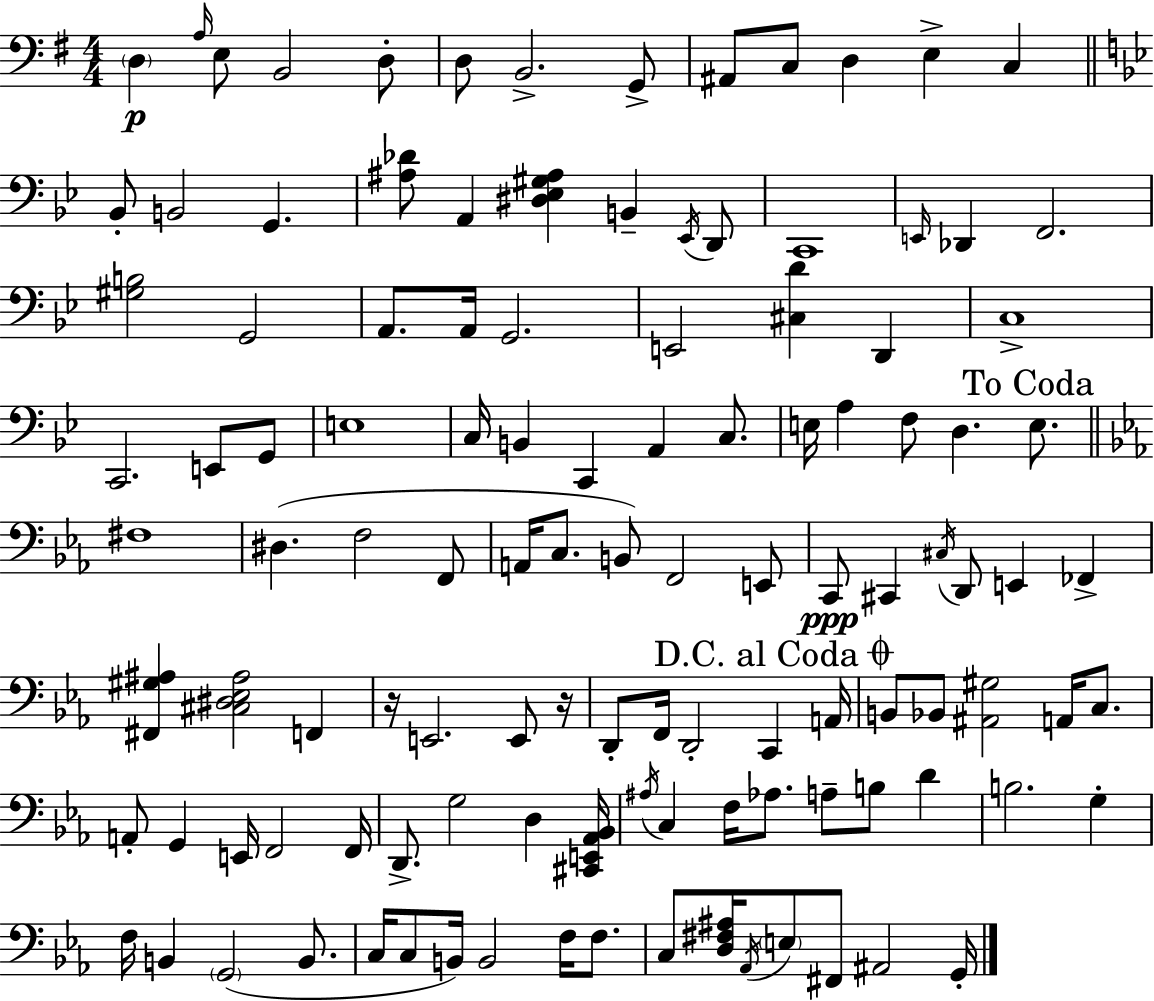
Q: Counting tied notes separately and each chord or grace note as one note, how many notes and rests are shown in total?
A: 116